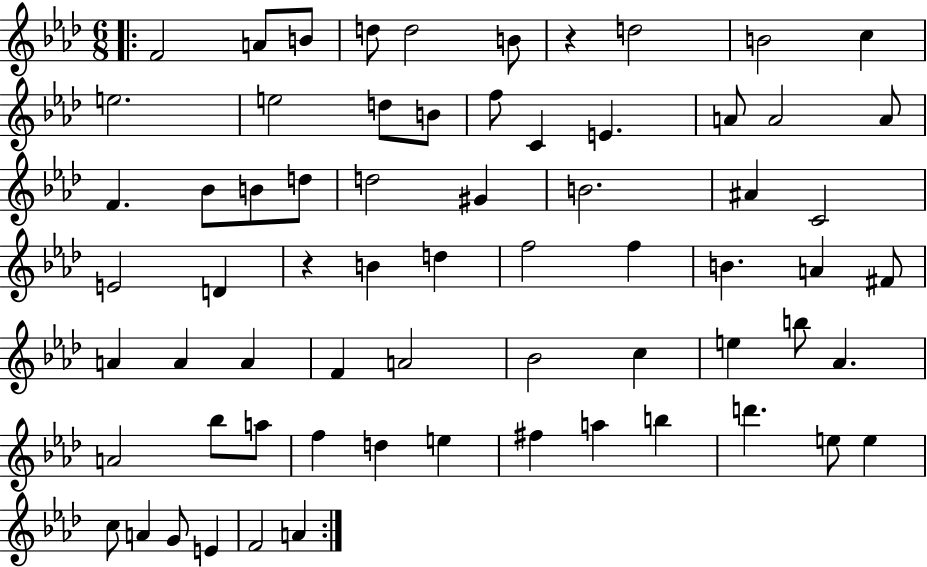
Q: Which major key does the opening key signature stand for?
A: Ab major